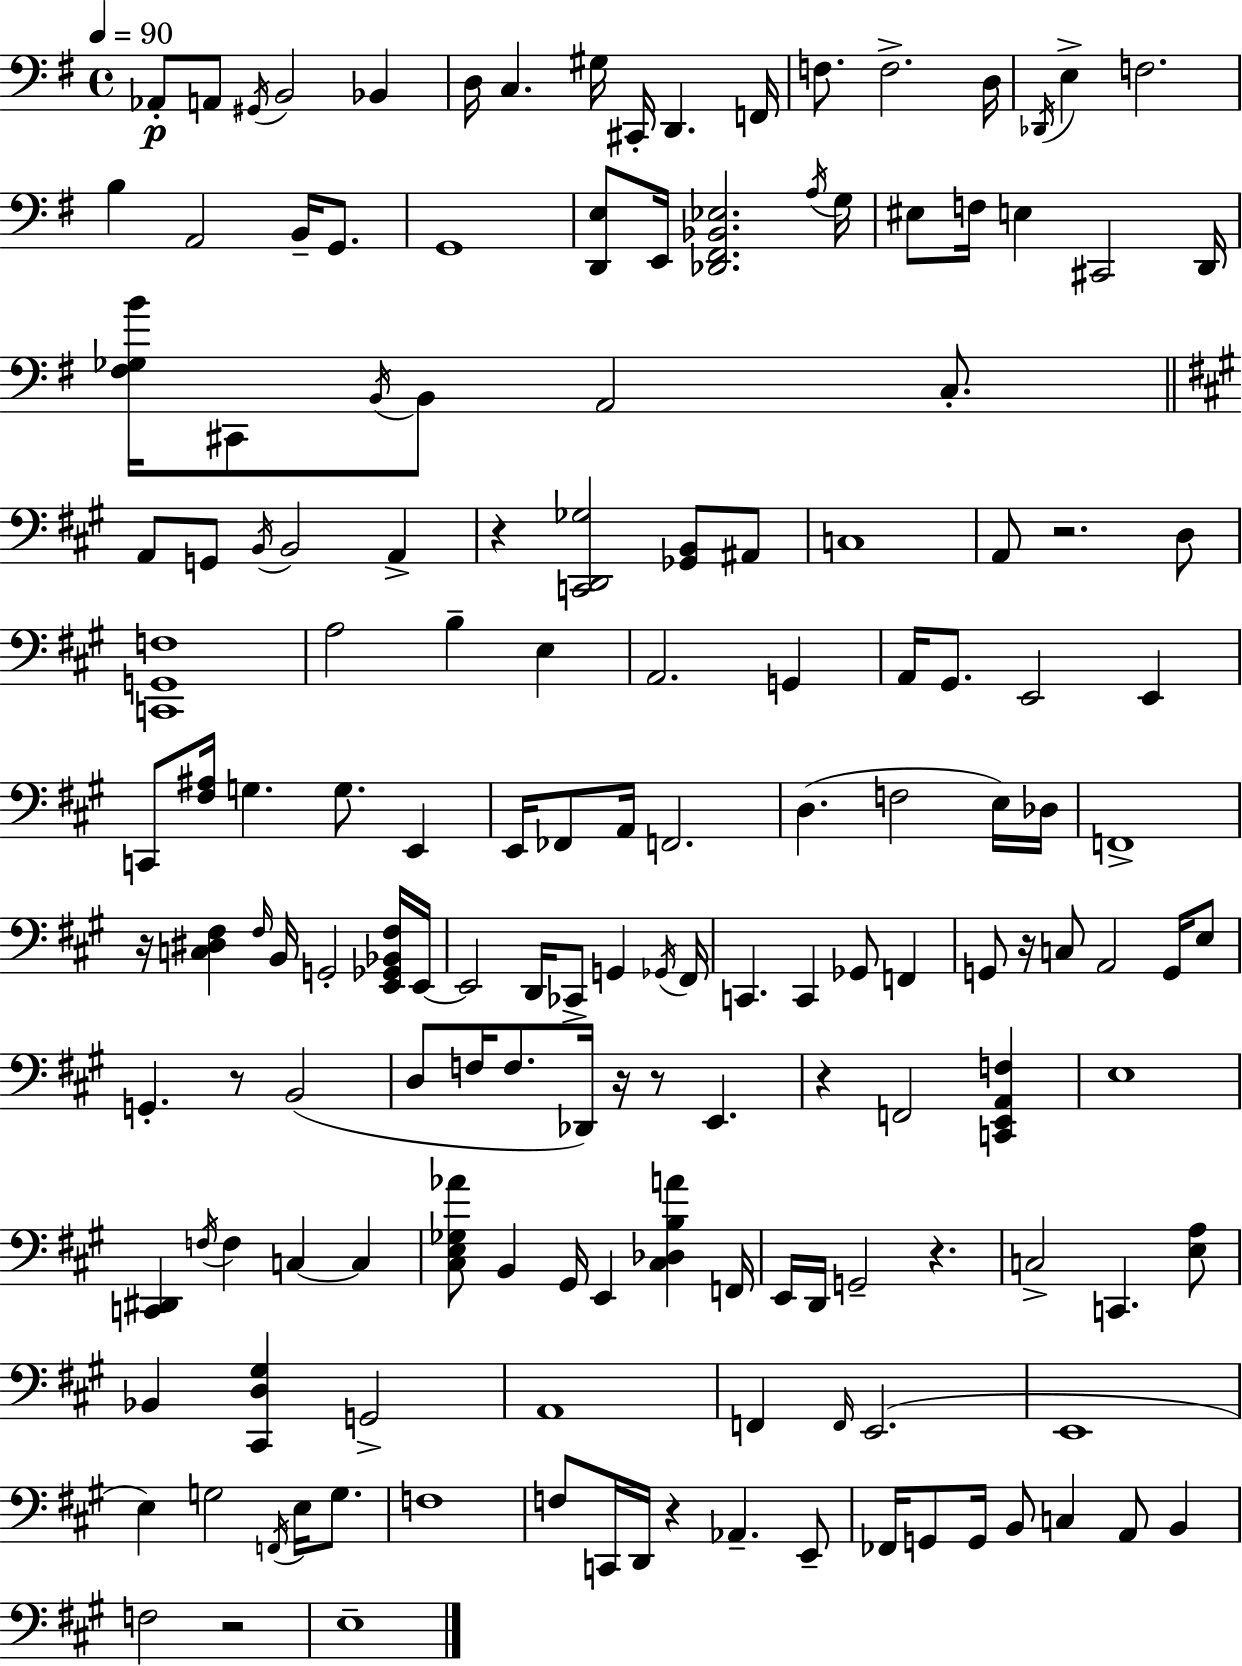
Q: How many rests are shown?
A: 11